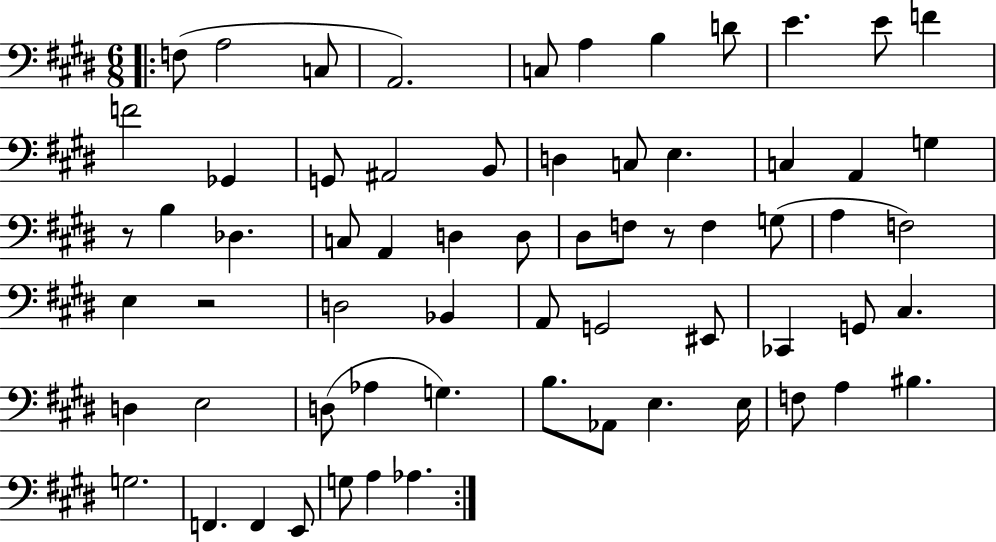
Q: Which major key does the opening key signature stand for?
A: E major